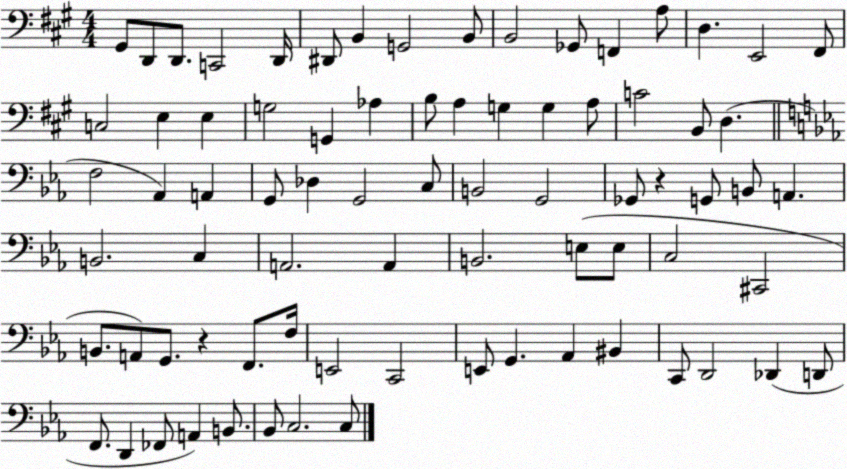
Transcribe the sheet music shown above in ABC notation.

X:1
T:
M:4/4
L:1/8
K:A clef=bass
G,, D,, D,,3/2 =C,,4 D,,/2 | ^D,, B,,2 =G,,4 B,, | B,,4 _G,, =F,,2 A, | D,3 E,,4 F,, |
=C,4 E,2 E,2 | =G,4 =G,,2 _A,2 | B, A,2 =G,2 =G,2 A, | =C4 B,, (D,3 ||
K:Eb clef=bass
F,4 A,,2) =A,,2 | G,, _D,2 G,,4 C, | =B,,4 G,,4 | _G,, z2 =G,, =B,, =A,,3 |
=B,,6 C,2 | =A,,6 =A,,2 | =B,,6 (=E, =E, | C,4 ^C,,4 |
=B,,3/2 =A,,) G,,3/2 z2 F,,3/2 F,/2 | =E,,4 C,,4 | =E,, G,,3 A,,2 ^B,,2 | C,, D,,4 (_D,,2 =D,, |
F,,3/2 D,,2 _F,, =A,,2) =B,,3/2 | B,, C,6 C, |]